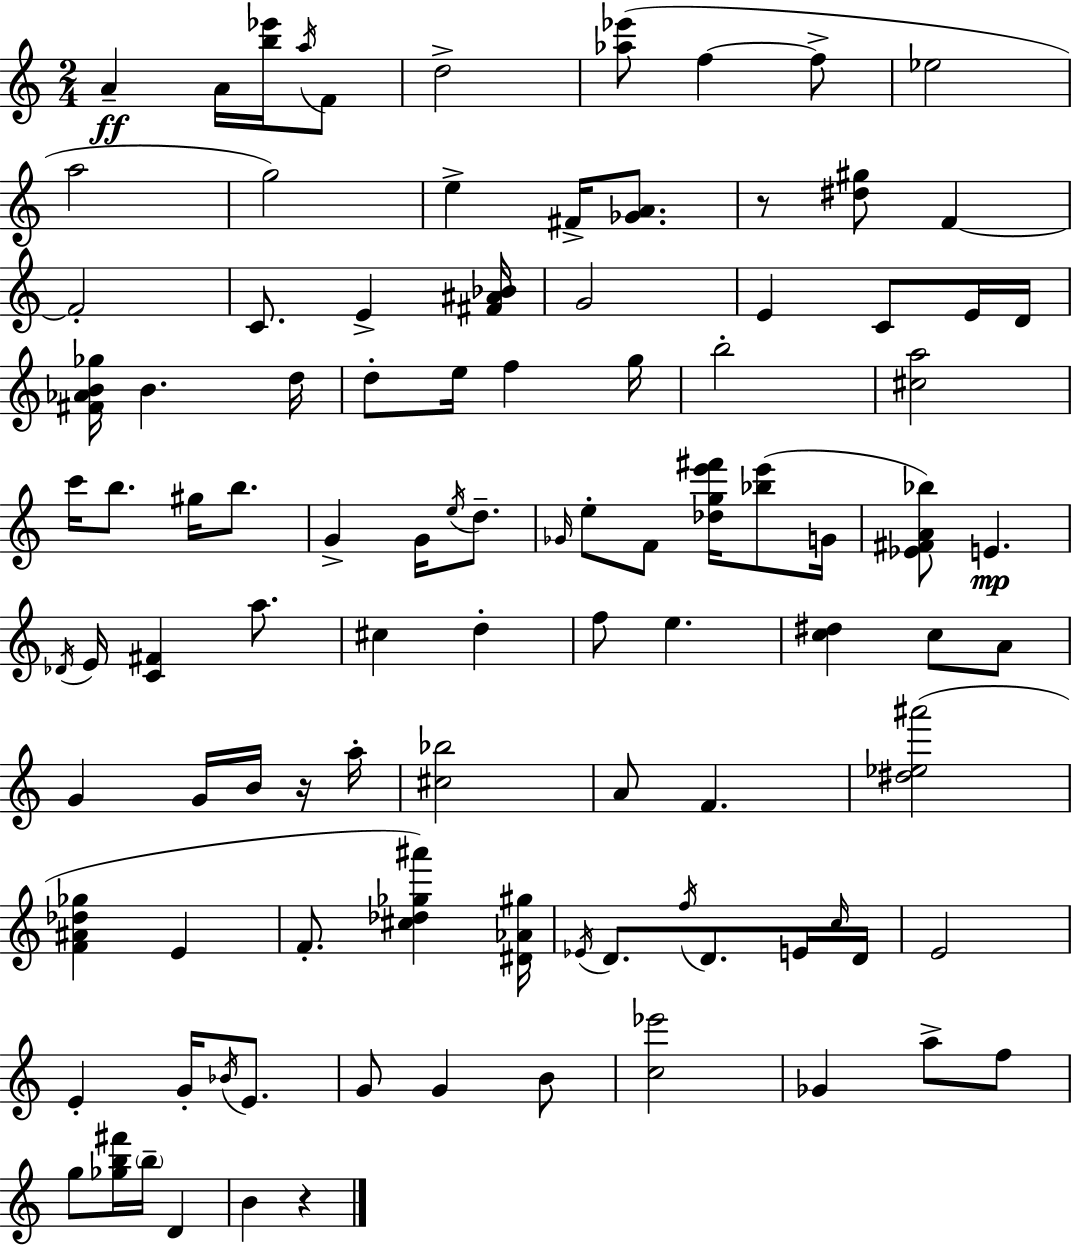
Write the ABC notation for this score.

X:1
T:
M:2/4
L:1/8
K:C
!ff!!tenuto!A2 A/2 [b_e']/2 {/a/2} F | !accent!d4 | ([_a_e'] f2- !accent!f | _e4 |
a4 | g4) | !accent!e2 !accent!^F/2 [_GA]3/2 | z [^d^g] F2- |
.F4 | C3/2 !accent!E2 [^F^A_B]/2 | G4 | E2 C E/2 D/2 |
[^F_AB_g]/2 B3 d/2 | .d e/2 f2 g/2 | .b4 | [^ca]4 |
c'/2 b3/2 ^g/2 b3/2 | !accent!G2 G/2 {/e/2} !tenuto!d3/2 | {_G/2} .e F [_d=ge'^f']/2 ([_be'] =G/2 | [_E^FA_b]) !mp!=E3 |
{/_D/2} E/2 [C^F]2 a3/2 | ^c2 .d2 | f e3 | [c^d]2 c A |
G2 G/2 B/2 z/2 .a/2 | [^c_b]4 | A F3 | ([^d_e^a']4 |
[F^A_d_g]2 E2 | .F3/2 [^c_d_g^a']2) [^D_A^g]/2 | {/_E/2} D3/2 {/f/2} D3/2 =E/2 {c/2} D/2 | E4 |
.E2 .G/2 {/_B/2} E3/2 | G G2 B | [c_e']4 | _G2 !accent!a f |
g [_gb^f']/2 !tenuto!b/2 D2 | B2 z2 |]